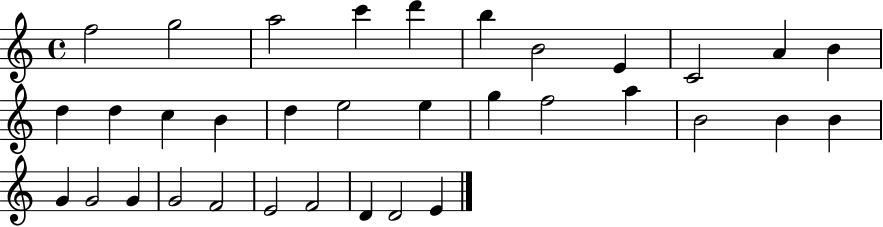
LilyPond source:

{
  \clef treble
  \time 4/4
  \defaultTimeSignature
  \key c \major
  f''2 g''2 | a''2 c'''4 d'''4 | b''4 b'2 e'4 | c'2 a'4 b'4 | \break d''4 d''4 c''4 b'4 | d''4 e''2 e''4 | g''4 f''2 a''4 | b'2 b'4 b'4 | \break g'4 g'2 g'4 | g'2 f'2 | e'2 f'2 | d'4 d'2 e'4 | \break \bar "|."
}